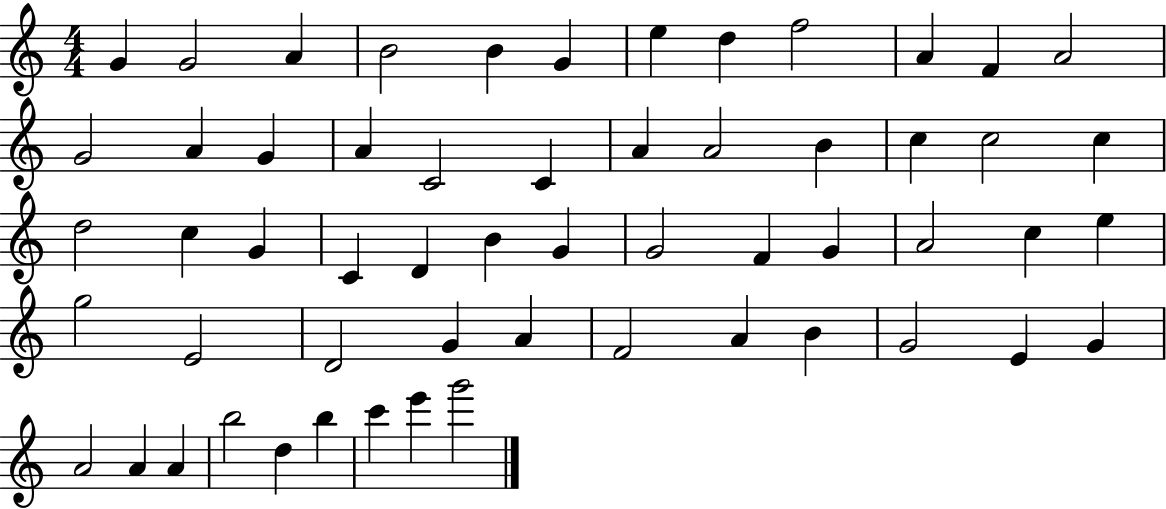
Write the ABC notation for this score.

X:1
T:
M:4/4
L:1/8
K:C
G2 G4 A2 | B4 B2 G2 | e2 d2 f4 | A2 F2 A4 |
G4 A2 G2 | A2 C4 C2 | A2 A4 B2 | c2 c4 c2 |
d4 c2 G2 | C2 D2 B2 G2 | G4 F2 G2 | A4 c2 e2 |
g4 E4 | D4 G2 A2 | F4 A2 B2 | G4 E2 G2 |
A4 A2 A2 | b4 d2 b2 | c'2 e'2 g'4 |]